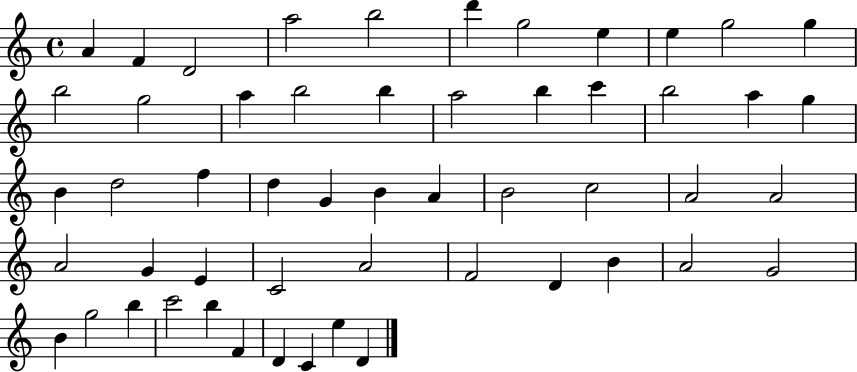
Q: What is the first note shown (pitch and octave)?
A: A4